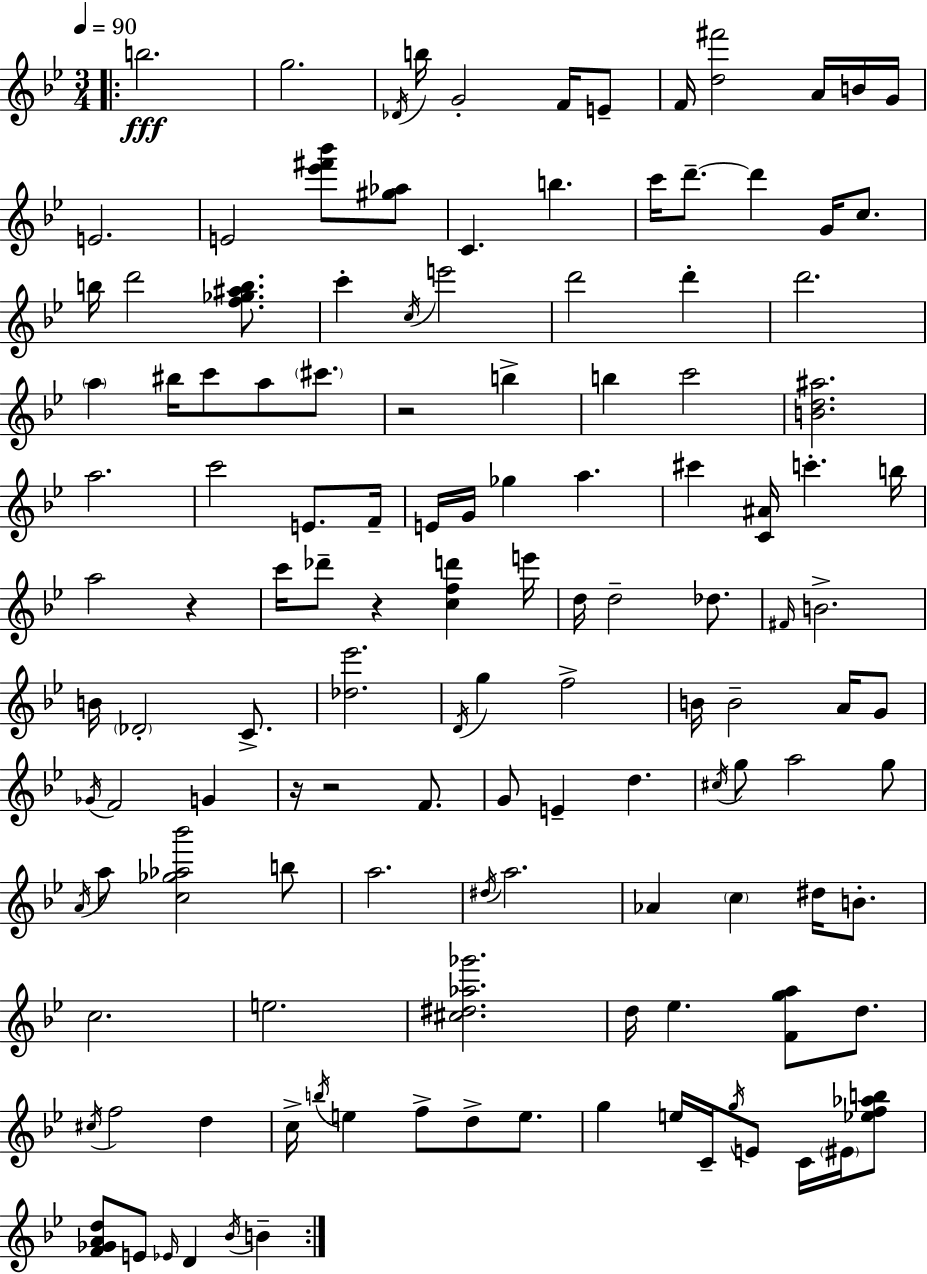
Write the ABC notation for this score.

X:1
T:
M:3/4
L:1/8
Q:1/4=90
K:Bb
|: !fff!=b6 | g6 | {/_D/2} =b/2 .G4 F/2 !tenuto!=E | F/2 [d^f']4 A/2 =B/2 G/2 |
=E6 | =E4 [_e'^f'b'] [^g_a] | C3 =b3 | c'/2 !tenuto!d'3/2- d'2 G/2 c3/2 |
=b/2 d'4 [f_g^a=b]3/2 | .c'2 {/c/2} =e'4 | d'4 .d'2 | d'6 |
a2 ^b/2 c' a ^c'3/2 | z4 !accent!=b2 | =b2 c'4 | [=Bd^a]6 |
a6 | c'4 =E3/2 !tenuto!F/2 | =E/2 G/2 _g2 a3 | ^c'2 [=C^A]/2 .=c'3 =b/2 |
a4 z2 | c'/2 !tenuto!_d' z2 [cf=d']2 =e'/2 | d/2 !tenuto!d4 _d3/2 | {^F/2} !accent!=B6 |
=B/2 ._D4 !accent!C3/2 | [_de']6 | {/D/2} g2 !accent!f4 | =B/2 !tenuto!=B4 A/2 G |
{/_G/2} F4 =G2 | z/2 z4 F3/2 | G !tenuto!=E2 d3 | {/^c/2} g a4 g |
{/A/2} a [c_g_ab']4 =b | a6 | {/^d/2} a6 | _A2 c2 ^d/2 .=B3/2 |
c6 | =e6 | [^c^d_a_g']6 | d/2 e3 [Fga] d3/2 |
{/^c/2} f4 d2 | !accent!c/2 {/=b/2} =e2 !accent!f !accent!d =e3/2 | g2 =e/2 !tenuto!C/2 {/g/2} =E C/2 ^E/2 [_ef_a=b] | [F_GAd] =E {_E/2} D2 {/B/2} !tenuto!=B2 :|